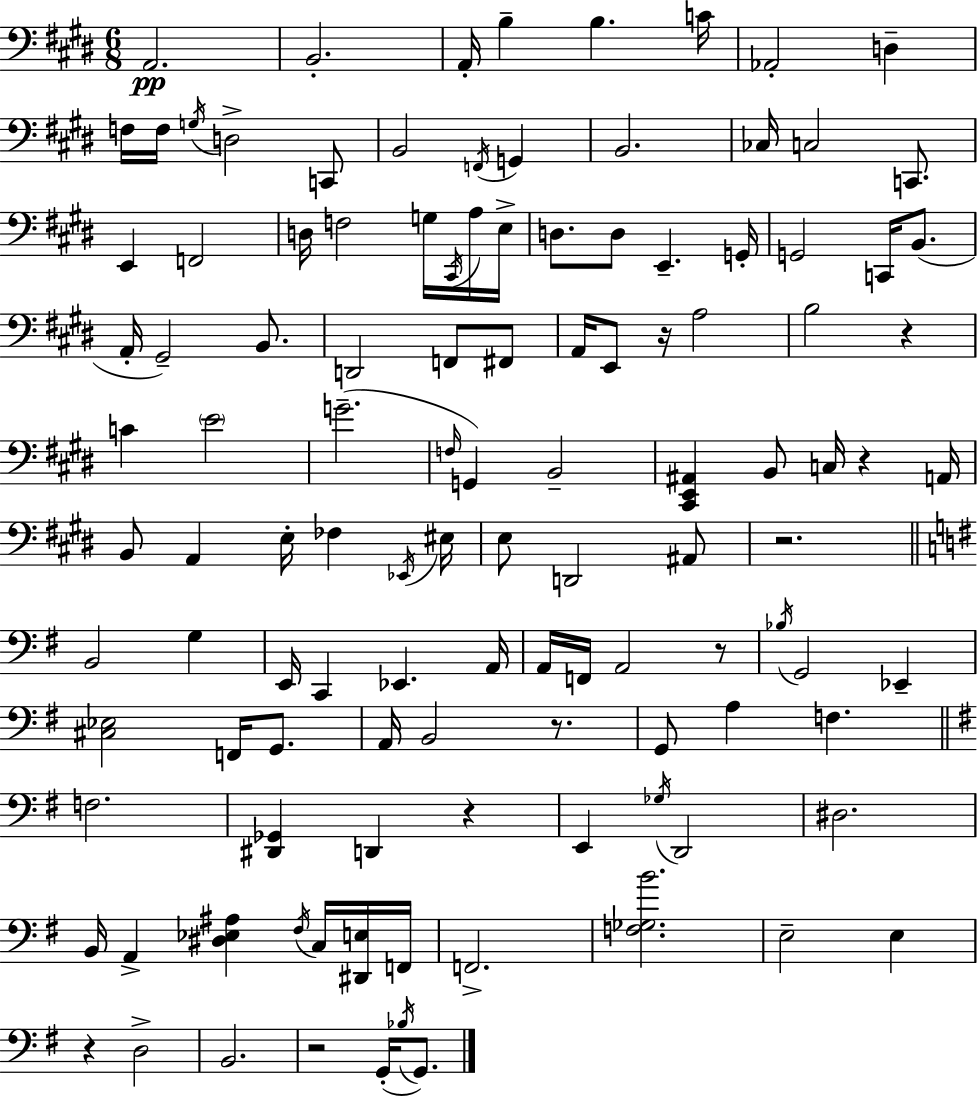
{
  \clef bass
  \numericTimeSignature
  \time 6/8
  \key e \major
  a,2.\pp | b,2.-. | a,16-. b4-- b4. c'16 | aes,2-. d4-- | \break f16 f16 \acciaccatura { g16 } d2-> c,8 | b,2 \acciaccatura { f,16 } g,4 | b,2. | ces16 c2 c,8. | \break e,4 f,2 | d16 f2 g16 \acciaccatura { cis,16 } a16 e16-> | d8. d8 e,4.-- g,16-. | g,2 c,16 b,8.( | \break a,16-. gis,2--) b,8. | d,2 f,8 fis,8 | a,16 e,8 r16 a2 | b2 r4 | \break c'4 \parenthesize e'2 | g'2.--( | \grace { f16 } g,4) b,2-- | <cis, e, ais,>4 b,8 c16 r4 a,16 | \break b,8 a,4 e16-. fes4 \acciaccatura { ees,16 } eis16 | e8 d,2 ais,8 | r2. | \bar "||" \break \key e \minor b,2 g4 | e,16 c,4 ees,4. a,16 | a,16 f,16 a,2 r8 | \acciaccatura { bes16 } g,2 ees,4-- | \break <cis ees>2 f,16 g,8. | a,16 b,2 r8. | g,8 a4 f4. | \bar "||" \break \key g \major f2. | <dis, ges,>4 d,4 r4 | e,4 \acciaccatura { ges16 } d,2 | dis2. | \break b,16 a,4-> <dis ees ais>4 \acciaccatura { fis16 } c16 <dis, e>16 f,16 | f,2.-> | <f ges b'>2. | e2-- e4 | \break r4 d2-> | b,2. | r2 g,16-.( \acciaccatura { bes16 } g,8.) | \bar "|."
}